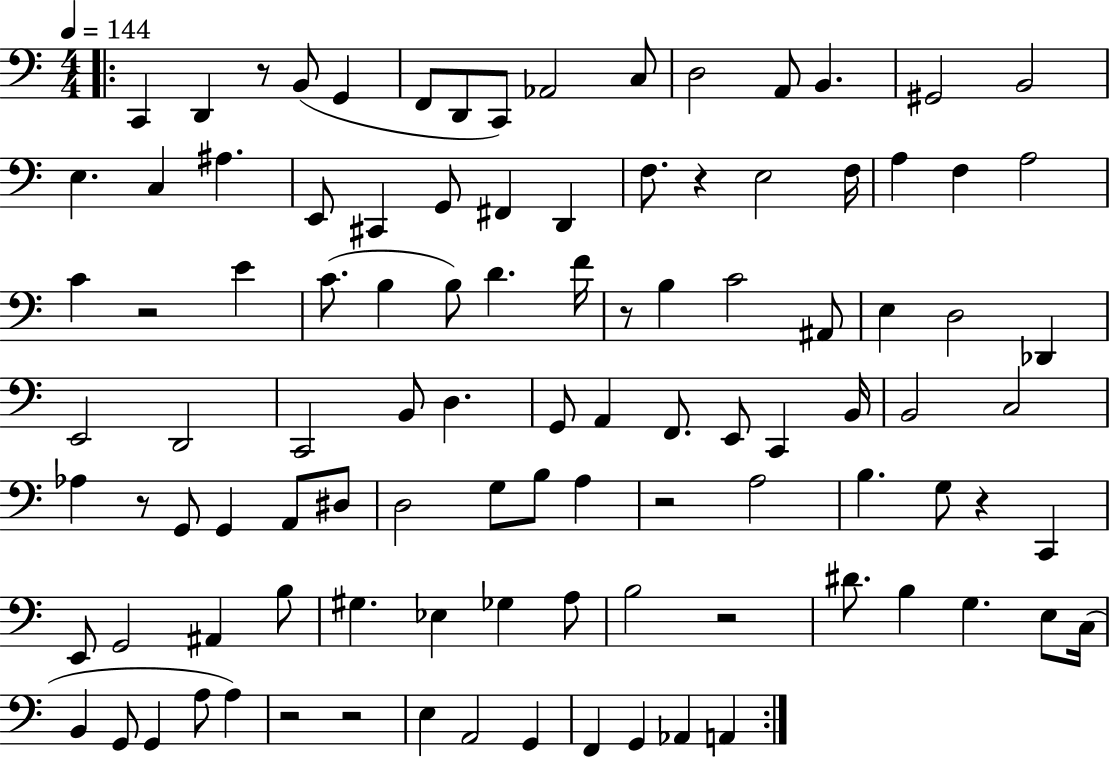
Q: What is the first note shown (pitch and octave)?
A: C2